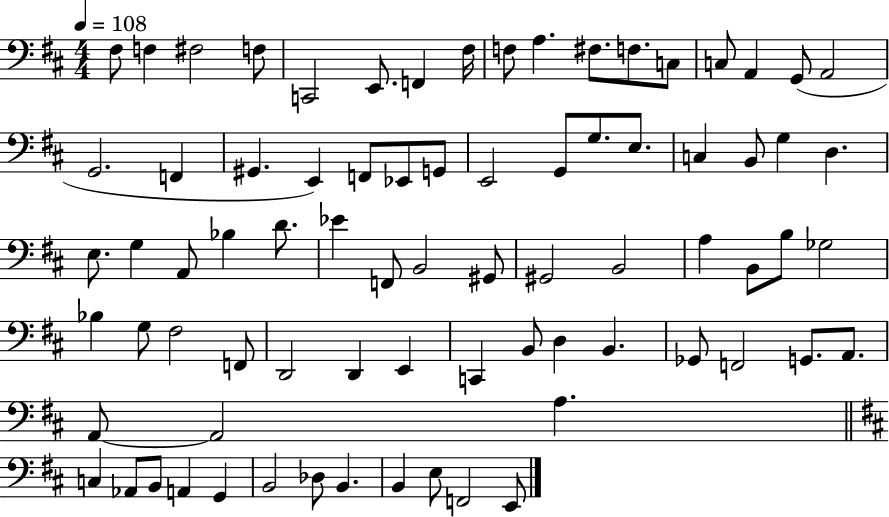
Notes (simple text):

F#3/e F3/q F#3/h F3/e C2/h E2/e. F2/q F#3/s F3/e A3/q. F#3/e. F3/e. C3/e C3/e A2/q G2/e A2/h G2/h. F2/q G#2/q. E2/q F2/e Eb2/e G2/e E2/h G2/e G3/e. E3/e. C3/q B2/e G3/q D3/q. E3/e. G3/q A2/e Bb3/q D4/e. Eb4/q F2/e B2/h G#2/e G#2/h B2/h A3/q B2/e B3/e Gb3/h Bb3/q G3/e F#3/h F2/e D2/h D2/q E2/q C2/q B2/e D3/q B2/q. Gb2/e F2/h G2/e. A2/e. A2/e A2/h A3/q. C3/q Ab2/e B2/e A2/q G2/q B2/h Db3/e B2/q. B2/q E3/e F2/h E2/e